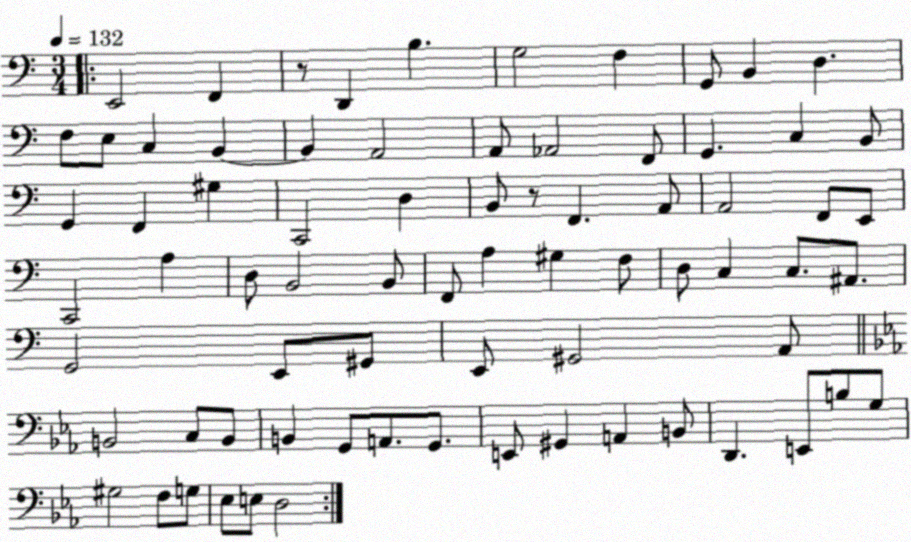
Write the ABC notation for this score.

X:1
T:
M:3/4
L:1/8
Q:1/4=132
K:C clef=bass
|: E,,4 F,,2 | z D,,2 B,3 | G,4 F,2 | G,, B,,2 D,3 |
F, E, C,2 B,,2- | B,,2 A,,4 | A,, _A,,4 F,, | G,,3 C,2 B,, |
G,,2 F,,2 ^G,2 | C,,4 D,2 | B,, z F,,3 A,, | A,,4 F,, E,, |
C,,4 A,2 | D, B,,4 B,, | F,, A,2 ^G,2 F, | D, C,2 C,3/2 ^A,,3/2 |
G,,4 E,, ^G,, | E,, ^G,,4 A,, ||
K:Cm clef=bass
=B,,4 C, =B,, | =B,,2 G,, =A,,3/2 G,,3/2 | =E,, ^G,,2 =A,,2 =B,, | D,,3 =E,, =B, G, |
^G,4 F, =G, | E, =E, D,4 :|